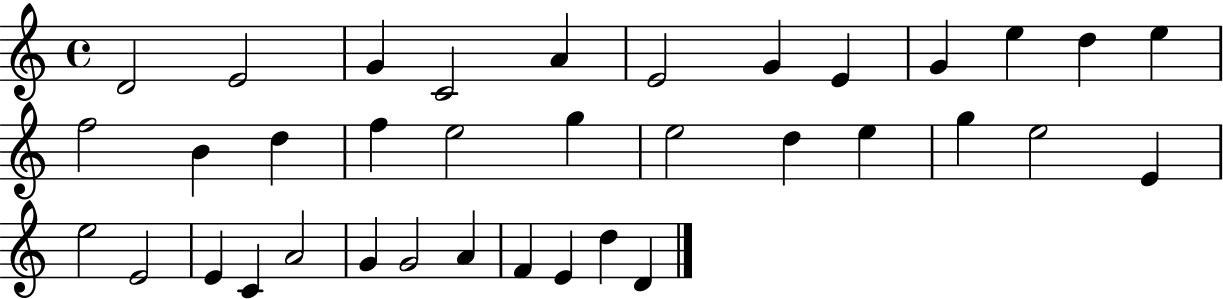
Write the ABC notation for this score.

X:1
T:
M:C
L:1/8
K:C
D4 E4 | G2 C4 A2 | E4 G2 E2 | G2 e2 d2 e2 |
f4 B2 d2 | f2 e4 g2 | e4 d2 e2 | g2 e4 E2 |
e4 E4 | E2 C2 A4 | G2 G4 A2 | F2 E2 d2 D2 |]